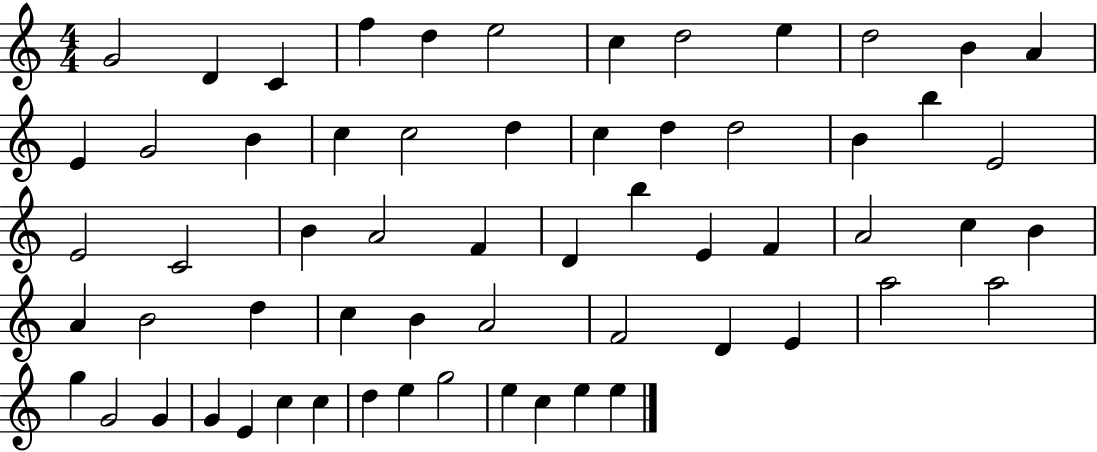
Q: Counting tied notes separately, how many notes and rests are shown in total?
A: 61